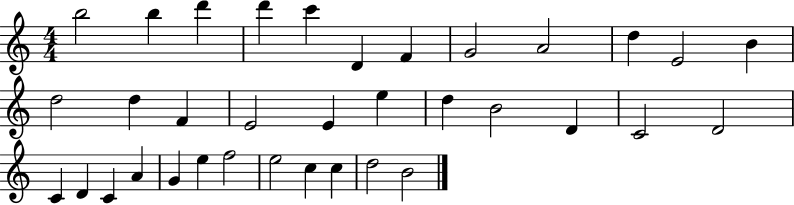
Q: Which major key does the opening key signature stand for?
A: C major